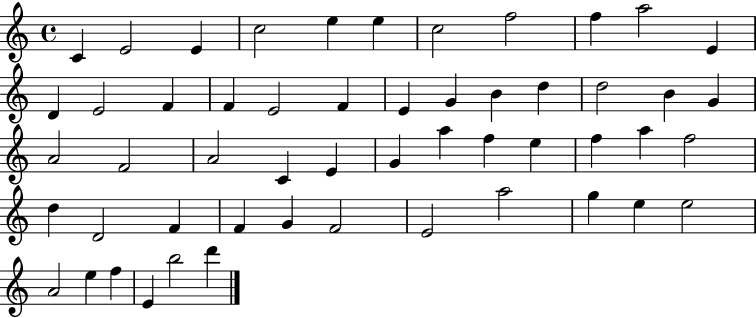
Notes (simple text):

C4/q E4/h E4/q C5/h E5/q E5/q C5/h F5/h F5/q A5/h E4/q D4/q E4/h F4/q F4/q E4/h F4/q E4/q G4/q B4/q D5/q D5/h B4/q G4/q A4/h F4/h A4/h C4/q E4/q G4/q A5/q F5/q E5/q F5/q A5/q F5/h D5/q D4/h F4/q F4/q G4/q F4/h E4/h A5/h G5/q E5/q E5/h A4/h E5/q F5/q E4/q B5/h D6/q